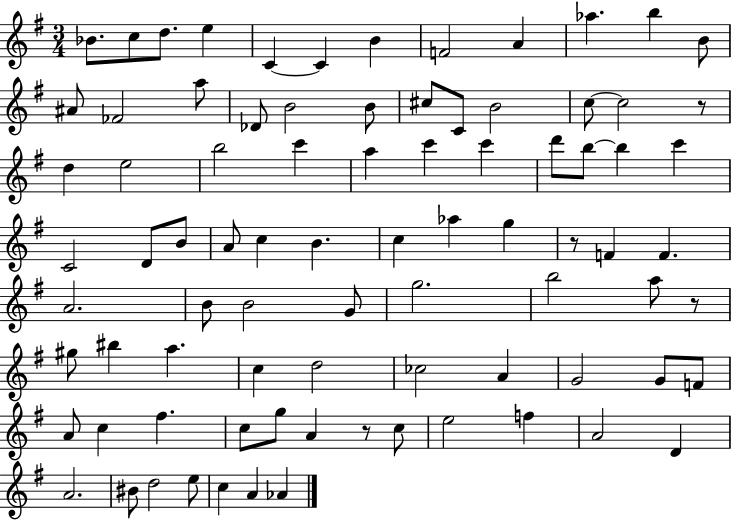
Bb4/e. C5/e D5/e. E5/q C4/q C4/q B4/q F4/h A4/q Ab5/q. B5/q B4/e A#4/e Fb4/h A5/e Db4/e B4/h B4/e C#5/e C4/e B4/h C5/e C5/h R/e D5/q E5/h B5/h C6/q A5/q C6/q C6/q D6/e B5/e B5/q C6/q C4/h D4/e B4/e A4/e C5/q B4/q. C5/q Ab5/q G5/q R/e F4/q F4/q. A4/h. B4/e B4/h G4/e G5/h. B5/h A5/e R/e G#5/e B#5/q A5/q. C5/q D5/h Cb5/h A4/q G4/h G4/e F4/e A4/e C5/q F#5/q. C5/e G5/e A4/q R/e C5/e E5/h F5/q A4/h D4/q A4/h. B#4/e D5/h E5/e C5/q A4/q Ab4/q